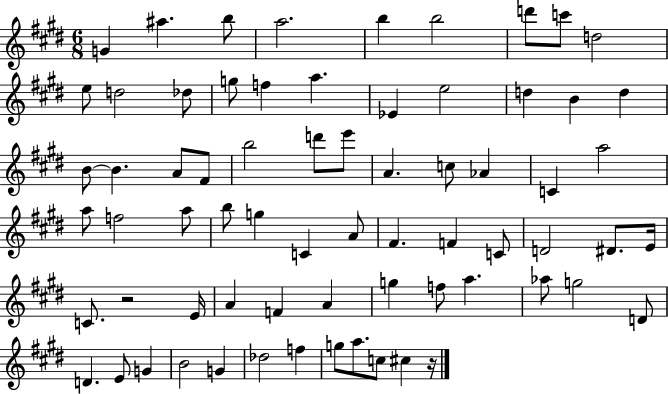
G4/q A#5/q. B5/e A5/h. B5/q B5/h D6/e C6/e D5/h E5/e D5/h Db5/e G5/e F5/q A5/q. Eb4/q E5/h D5/q B4/q D5/q B4/e B4/q. A4/e F#4/e B5/h D6/e E6/e A4/q. C5/e Ab4/q C4/q A5/h A5/e F5/h A5/e B5/e G5/q C4/q A4/e F#4/q. F4/q C4/e D4/h D#4/e. E4/s C4/e. R/h E4/s A4/q F4/q A4/q G5/q F5/e A5/q. Ab5/e G5/h D4/e D4/q. E4/e G4/q B4/h G4/q Db5/h F5/q G5/e A5/e. C5/e C#5/q R/s